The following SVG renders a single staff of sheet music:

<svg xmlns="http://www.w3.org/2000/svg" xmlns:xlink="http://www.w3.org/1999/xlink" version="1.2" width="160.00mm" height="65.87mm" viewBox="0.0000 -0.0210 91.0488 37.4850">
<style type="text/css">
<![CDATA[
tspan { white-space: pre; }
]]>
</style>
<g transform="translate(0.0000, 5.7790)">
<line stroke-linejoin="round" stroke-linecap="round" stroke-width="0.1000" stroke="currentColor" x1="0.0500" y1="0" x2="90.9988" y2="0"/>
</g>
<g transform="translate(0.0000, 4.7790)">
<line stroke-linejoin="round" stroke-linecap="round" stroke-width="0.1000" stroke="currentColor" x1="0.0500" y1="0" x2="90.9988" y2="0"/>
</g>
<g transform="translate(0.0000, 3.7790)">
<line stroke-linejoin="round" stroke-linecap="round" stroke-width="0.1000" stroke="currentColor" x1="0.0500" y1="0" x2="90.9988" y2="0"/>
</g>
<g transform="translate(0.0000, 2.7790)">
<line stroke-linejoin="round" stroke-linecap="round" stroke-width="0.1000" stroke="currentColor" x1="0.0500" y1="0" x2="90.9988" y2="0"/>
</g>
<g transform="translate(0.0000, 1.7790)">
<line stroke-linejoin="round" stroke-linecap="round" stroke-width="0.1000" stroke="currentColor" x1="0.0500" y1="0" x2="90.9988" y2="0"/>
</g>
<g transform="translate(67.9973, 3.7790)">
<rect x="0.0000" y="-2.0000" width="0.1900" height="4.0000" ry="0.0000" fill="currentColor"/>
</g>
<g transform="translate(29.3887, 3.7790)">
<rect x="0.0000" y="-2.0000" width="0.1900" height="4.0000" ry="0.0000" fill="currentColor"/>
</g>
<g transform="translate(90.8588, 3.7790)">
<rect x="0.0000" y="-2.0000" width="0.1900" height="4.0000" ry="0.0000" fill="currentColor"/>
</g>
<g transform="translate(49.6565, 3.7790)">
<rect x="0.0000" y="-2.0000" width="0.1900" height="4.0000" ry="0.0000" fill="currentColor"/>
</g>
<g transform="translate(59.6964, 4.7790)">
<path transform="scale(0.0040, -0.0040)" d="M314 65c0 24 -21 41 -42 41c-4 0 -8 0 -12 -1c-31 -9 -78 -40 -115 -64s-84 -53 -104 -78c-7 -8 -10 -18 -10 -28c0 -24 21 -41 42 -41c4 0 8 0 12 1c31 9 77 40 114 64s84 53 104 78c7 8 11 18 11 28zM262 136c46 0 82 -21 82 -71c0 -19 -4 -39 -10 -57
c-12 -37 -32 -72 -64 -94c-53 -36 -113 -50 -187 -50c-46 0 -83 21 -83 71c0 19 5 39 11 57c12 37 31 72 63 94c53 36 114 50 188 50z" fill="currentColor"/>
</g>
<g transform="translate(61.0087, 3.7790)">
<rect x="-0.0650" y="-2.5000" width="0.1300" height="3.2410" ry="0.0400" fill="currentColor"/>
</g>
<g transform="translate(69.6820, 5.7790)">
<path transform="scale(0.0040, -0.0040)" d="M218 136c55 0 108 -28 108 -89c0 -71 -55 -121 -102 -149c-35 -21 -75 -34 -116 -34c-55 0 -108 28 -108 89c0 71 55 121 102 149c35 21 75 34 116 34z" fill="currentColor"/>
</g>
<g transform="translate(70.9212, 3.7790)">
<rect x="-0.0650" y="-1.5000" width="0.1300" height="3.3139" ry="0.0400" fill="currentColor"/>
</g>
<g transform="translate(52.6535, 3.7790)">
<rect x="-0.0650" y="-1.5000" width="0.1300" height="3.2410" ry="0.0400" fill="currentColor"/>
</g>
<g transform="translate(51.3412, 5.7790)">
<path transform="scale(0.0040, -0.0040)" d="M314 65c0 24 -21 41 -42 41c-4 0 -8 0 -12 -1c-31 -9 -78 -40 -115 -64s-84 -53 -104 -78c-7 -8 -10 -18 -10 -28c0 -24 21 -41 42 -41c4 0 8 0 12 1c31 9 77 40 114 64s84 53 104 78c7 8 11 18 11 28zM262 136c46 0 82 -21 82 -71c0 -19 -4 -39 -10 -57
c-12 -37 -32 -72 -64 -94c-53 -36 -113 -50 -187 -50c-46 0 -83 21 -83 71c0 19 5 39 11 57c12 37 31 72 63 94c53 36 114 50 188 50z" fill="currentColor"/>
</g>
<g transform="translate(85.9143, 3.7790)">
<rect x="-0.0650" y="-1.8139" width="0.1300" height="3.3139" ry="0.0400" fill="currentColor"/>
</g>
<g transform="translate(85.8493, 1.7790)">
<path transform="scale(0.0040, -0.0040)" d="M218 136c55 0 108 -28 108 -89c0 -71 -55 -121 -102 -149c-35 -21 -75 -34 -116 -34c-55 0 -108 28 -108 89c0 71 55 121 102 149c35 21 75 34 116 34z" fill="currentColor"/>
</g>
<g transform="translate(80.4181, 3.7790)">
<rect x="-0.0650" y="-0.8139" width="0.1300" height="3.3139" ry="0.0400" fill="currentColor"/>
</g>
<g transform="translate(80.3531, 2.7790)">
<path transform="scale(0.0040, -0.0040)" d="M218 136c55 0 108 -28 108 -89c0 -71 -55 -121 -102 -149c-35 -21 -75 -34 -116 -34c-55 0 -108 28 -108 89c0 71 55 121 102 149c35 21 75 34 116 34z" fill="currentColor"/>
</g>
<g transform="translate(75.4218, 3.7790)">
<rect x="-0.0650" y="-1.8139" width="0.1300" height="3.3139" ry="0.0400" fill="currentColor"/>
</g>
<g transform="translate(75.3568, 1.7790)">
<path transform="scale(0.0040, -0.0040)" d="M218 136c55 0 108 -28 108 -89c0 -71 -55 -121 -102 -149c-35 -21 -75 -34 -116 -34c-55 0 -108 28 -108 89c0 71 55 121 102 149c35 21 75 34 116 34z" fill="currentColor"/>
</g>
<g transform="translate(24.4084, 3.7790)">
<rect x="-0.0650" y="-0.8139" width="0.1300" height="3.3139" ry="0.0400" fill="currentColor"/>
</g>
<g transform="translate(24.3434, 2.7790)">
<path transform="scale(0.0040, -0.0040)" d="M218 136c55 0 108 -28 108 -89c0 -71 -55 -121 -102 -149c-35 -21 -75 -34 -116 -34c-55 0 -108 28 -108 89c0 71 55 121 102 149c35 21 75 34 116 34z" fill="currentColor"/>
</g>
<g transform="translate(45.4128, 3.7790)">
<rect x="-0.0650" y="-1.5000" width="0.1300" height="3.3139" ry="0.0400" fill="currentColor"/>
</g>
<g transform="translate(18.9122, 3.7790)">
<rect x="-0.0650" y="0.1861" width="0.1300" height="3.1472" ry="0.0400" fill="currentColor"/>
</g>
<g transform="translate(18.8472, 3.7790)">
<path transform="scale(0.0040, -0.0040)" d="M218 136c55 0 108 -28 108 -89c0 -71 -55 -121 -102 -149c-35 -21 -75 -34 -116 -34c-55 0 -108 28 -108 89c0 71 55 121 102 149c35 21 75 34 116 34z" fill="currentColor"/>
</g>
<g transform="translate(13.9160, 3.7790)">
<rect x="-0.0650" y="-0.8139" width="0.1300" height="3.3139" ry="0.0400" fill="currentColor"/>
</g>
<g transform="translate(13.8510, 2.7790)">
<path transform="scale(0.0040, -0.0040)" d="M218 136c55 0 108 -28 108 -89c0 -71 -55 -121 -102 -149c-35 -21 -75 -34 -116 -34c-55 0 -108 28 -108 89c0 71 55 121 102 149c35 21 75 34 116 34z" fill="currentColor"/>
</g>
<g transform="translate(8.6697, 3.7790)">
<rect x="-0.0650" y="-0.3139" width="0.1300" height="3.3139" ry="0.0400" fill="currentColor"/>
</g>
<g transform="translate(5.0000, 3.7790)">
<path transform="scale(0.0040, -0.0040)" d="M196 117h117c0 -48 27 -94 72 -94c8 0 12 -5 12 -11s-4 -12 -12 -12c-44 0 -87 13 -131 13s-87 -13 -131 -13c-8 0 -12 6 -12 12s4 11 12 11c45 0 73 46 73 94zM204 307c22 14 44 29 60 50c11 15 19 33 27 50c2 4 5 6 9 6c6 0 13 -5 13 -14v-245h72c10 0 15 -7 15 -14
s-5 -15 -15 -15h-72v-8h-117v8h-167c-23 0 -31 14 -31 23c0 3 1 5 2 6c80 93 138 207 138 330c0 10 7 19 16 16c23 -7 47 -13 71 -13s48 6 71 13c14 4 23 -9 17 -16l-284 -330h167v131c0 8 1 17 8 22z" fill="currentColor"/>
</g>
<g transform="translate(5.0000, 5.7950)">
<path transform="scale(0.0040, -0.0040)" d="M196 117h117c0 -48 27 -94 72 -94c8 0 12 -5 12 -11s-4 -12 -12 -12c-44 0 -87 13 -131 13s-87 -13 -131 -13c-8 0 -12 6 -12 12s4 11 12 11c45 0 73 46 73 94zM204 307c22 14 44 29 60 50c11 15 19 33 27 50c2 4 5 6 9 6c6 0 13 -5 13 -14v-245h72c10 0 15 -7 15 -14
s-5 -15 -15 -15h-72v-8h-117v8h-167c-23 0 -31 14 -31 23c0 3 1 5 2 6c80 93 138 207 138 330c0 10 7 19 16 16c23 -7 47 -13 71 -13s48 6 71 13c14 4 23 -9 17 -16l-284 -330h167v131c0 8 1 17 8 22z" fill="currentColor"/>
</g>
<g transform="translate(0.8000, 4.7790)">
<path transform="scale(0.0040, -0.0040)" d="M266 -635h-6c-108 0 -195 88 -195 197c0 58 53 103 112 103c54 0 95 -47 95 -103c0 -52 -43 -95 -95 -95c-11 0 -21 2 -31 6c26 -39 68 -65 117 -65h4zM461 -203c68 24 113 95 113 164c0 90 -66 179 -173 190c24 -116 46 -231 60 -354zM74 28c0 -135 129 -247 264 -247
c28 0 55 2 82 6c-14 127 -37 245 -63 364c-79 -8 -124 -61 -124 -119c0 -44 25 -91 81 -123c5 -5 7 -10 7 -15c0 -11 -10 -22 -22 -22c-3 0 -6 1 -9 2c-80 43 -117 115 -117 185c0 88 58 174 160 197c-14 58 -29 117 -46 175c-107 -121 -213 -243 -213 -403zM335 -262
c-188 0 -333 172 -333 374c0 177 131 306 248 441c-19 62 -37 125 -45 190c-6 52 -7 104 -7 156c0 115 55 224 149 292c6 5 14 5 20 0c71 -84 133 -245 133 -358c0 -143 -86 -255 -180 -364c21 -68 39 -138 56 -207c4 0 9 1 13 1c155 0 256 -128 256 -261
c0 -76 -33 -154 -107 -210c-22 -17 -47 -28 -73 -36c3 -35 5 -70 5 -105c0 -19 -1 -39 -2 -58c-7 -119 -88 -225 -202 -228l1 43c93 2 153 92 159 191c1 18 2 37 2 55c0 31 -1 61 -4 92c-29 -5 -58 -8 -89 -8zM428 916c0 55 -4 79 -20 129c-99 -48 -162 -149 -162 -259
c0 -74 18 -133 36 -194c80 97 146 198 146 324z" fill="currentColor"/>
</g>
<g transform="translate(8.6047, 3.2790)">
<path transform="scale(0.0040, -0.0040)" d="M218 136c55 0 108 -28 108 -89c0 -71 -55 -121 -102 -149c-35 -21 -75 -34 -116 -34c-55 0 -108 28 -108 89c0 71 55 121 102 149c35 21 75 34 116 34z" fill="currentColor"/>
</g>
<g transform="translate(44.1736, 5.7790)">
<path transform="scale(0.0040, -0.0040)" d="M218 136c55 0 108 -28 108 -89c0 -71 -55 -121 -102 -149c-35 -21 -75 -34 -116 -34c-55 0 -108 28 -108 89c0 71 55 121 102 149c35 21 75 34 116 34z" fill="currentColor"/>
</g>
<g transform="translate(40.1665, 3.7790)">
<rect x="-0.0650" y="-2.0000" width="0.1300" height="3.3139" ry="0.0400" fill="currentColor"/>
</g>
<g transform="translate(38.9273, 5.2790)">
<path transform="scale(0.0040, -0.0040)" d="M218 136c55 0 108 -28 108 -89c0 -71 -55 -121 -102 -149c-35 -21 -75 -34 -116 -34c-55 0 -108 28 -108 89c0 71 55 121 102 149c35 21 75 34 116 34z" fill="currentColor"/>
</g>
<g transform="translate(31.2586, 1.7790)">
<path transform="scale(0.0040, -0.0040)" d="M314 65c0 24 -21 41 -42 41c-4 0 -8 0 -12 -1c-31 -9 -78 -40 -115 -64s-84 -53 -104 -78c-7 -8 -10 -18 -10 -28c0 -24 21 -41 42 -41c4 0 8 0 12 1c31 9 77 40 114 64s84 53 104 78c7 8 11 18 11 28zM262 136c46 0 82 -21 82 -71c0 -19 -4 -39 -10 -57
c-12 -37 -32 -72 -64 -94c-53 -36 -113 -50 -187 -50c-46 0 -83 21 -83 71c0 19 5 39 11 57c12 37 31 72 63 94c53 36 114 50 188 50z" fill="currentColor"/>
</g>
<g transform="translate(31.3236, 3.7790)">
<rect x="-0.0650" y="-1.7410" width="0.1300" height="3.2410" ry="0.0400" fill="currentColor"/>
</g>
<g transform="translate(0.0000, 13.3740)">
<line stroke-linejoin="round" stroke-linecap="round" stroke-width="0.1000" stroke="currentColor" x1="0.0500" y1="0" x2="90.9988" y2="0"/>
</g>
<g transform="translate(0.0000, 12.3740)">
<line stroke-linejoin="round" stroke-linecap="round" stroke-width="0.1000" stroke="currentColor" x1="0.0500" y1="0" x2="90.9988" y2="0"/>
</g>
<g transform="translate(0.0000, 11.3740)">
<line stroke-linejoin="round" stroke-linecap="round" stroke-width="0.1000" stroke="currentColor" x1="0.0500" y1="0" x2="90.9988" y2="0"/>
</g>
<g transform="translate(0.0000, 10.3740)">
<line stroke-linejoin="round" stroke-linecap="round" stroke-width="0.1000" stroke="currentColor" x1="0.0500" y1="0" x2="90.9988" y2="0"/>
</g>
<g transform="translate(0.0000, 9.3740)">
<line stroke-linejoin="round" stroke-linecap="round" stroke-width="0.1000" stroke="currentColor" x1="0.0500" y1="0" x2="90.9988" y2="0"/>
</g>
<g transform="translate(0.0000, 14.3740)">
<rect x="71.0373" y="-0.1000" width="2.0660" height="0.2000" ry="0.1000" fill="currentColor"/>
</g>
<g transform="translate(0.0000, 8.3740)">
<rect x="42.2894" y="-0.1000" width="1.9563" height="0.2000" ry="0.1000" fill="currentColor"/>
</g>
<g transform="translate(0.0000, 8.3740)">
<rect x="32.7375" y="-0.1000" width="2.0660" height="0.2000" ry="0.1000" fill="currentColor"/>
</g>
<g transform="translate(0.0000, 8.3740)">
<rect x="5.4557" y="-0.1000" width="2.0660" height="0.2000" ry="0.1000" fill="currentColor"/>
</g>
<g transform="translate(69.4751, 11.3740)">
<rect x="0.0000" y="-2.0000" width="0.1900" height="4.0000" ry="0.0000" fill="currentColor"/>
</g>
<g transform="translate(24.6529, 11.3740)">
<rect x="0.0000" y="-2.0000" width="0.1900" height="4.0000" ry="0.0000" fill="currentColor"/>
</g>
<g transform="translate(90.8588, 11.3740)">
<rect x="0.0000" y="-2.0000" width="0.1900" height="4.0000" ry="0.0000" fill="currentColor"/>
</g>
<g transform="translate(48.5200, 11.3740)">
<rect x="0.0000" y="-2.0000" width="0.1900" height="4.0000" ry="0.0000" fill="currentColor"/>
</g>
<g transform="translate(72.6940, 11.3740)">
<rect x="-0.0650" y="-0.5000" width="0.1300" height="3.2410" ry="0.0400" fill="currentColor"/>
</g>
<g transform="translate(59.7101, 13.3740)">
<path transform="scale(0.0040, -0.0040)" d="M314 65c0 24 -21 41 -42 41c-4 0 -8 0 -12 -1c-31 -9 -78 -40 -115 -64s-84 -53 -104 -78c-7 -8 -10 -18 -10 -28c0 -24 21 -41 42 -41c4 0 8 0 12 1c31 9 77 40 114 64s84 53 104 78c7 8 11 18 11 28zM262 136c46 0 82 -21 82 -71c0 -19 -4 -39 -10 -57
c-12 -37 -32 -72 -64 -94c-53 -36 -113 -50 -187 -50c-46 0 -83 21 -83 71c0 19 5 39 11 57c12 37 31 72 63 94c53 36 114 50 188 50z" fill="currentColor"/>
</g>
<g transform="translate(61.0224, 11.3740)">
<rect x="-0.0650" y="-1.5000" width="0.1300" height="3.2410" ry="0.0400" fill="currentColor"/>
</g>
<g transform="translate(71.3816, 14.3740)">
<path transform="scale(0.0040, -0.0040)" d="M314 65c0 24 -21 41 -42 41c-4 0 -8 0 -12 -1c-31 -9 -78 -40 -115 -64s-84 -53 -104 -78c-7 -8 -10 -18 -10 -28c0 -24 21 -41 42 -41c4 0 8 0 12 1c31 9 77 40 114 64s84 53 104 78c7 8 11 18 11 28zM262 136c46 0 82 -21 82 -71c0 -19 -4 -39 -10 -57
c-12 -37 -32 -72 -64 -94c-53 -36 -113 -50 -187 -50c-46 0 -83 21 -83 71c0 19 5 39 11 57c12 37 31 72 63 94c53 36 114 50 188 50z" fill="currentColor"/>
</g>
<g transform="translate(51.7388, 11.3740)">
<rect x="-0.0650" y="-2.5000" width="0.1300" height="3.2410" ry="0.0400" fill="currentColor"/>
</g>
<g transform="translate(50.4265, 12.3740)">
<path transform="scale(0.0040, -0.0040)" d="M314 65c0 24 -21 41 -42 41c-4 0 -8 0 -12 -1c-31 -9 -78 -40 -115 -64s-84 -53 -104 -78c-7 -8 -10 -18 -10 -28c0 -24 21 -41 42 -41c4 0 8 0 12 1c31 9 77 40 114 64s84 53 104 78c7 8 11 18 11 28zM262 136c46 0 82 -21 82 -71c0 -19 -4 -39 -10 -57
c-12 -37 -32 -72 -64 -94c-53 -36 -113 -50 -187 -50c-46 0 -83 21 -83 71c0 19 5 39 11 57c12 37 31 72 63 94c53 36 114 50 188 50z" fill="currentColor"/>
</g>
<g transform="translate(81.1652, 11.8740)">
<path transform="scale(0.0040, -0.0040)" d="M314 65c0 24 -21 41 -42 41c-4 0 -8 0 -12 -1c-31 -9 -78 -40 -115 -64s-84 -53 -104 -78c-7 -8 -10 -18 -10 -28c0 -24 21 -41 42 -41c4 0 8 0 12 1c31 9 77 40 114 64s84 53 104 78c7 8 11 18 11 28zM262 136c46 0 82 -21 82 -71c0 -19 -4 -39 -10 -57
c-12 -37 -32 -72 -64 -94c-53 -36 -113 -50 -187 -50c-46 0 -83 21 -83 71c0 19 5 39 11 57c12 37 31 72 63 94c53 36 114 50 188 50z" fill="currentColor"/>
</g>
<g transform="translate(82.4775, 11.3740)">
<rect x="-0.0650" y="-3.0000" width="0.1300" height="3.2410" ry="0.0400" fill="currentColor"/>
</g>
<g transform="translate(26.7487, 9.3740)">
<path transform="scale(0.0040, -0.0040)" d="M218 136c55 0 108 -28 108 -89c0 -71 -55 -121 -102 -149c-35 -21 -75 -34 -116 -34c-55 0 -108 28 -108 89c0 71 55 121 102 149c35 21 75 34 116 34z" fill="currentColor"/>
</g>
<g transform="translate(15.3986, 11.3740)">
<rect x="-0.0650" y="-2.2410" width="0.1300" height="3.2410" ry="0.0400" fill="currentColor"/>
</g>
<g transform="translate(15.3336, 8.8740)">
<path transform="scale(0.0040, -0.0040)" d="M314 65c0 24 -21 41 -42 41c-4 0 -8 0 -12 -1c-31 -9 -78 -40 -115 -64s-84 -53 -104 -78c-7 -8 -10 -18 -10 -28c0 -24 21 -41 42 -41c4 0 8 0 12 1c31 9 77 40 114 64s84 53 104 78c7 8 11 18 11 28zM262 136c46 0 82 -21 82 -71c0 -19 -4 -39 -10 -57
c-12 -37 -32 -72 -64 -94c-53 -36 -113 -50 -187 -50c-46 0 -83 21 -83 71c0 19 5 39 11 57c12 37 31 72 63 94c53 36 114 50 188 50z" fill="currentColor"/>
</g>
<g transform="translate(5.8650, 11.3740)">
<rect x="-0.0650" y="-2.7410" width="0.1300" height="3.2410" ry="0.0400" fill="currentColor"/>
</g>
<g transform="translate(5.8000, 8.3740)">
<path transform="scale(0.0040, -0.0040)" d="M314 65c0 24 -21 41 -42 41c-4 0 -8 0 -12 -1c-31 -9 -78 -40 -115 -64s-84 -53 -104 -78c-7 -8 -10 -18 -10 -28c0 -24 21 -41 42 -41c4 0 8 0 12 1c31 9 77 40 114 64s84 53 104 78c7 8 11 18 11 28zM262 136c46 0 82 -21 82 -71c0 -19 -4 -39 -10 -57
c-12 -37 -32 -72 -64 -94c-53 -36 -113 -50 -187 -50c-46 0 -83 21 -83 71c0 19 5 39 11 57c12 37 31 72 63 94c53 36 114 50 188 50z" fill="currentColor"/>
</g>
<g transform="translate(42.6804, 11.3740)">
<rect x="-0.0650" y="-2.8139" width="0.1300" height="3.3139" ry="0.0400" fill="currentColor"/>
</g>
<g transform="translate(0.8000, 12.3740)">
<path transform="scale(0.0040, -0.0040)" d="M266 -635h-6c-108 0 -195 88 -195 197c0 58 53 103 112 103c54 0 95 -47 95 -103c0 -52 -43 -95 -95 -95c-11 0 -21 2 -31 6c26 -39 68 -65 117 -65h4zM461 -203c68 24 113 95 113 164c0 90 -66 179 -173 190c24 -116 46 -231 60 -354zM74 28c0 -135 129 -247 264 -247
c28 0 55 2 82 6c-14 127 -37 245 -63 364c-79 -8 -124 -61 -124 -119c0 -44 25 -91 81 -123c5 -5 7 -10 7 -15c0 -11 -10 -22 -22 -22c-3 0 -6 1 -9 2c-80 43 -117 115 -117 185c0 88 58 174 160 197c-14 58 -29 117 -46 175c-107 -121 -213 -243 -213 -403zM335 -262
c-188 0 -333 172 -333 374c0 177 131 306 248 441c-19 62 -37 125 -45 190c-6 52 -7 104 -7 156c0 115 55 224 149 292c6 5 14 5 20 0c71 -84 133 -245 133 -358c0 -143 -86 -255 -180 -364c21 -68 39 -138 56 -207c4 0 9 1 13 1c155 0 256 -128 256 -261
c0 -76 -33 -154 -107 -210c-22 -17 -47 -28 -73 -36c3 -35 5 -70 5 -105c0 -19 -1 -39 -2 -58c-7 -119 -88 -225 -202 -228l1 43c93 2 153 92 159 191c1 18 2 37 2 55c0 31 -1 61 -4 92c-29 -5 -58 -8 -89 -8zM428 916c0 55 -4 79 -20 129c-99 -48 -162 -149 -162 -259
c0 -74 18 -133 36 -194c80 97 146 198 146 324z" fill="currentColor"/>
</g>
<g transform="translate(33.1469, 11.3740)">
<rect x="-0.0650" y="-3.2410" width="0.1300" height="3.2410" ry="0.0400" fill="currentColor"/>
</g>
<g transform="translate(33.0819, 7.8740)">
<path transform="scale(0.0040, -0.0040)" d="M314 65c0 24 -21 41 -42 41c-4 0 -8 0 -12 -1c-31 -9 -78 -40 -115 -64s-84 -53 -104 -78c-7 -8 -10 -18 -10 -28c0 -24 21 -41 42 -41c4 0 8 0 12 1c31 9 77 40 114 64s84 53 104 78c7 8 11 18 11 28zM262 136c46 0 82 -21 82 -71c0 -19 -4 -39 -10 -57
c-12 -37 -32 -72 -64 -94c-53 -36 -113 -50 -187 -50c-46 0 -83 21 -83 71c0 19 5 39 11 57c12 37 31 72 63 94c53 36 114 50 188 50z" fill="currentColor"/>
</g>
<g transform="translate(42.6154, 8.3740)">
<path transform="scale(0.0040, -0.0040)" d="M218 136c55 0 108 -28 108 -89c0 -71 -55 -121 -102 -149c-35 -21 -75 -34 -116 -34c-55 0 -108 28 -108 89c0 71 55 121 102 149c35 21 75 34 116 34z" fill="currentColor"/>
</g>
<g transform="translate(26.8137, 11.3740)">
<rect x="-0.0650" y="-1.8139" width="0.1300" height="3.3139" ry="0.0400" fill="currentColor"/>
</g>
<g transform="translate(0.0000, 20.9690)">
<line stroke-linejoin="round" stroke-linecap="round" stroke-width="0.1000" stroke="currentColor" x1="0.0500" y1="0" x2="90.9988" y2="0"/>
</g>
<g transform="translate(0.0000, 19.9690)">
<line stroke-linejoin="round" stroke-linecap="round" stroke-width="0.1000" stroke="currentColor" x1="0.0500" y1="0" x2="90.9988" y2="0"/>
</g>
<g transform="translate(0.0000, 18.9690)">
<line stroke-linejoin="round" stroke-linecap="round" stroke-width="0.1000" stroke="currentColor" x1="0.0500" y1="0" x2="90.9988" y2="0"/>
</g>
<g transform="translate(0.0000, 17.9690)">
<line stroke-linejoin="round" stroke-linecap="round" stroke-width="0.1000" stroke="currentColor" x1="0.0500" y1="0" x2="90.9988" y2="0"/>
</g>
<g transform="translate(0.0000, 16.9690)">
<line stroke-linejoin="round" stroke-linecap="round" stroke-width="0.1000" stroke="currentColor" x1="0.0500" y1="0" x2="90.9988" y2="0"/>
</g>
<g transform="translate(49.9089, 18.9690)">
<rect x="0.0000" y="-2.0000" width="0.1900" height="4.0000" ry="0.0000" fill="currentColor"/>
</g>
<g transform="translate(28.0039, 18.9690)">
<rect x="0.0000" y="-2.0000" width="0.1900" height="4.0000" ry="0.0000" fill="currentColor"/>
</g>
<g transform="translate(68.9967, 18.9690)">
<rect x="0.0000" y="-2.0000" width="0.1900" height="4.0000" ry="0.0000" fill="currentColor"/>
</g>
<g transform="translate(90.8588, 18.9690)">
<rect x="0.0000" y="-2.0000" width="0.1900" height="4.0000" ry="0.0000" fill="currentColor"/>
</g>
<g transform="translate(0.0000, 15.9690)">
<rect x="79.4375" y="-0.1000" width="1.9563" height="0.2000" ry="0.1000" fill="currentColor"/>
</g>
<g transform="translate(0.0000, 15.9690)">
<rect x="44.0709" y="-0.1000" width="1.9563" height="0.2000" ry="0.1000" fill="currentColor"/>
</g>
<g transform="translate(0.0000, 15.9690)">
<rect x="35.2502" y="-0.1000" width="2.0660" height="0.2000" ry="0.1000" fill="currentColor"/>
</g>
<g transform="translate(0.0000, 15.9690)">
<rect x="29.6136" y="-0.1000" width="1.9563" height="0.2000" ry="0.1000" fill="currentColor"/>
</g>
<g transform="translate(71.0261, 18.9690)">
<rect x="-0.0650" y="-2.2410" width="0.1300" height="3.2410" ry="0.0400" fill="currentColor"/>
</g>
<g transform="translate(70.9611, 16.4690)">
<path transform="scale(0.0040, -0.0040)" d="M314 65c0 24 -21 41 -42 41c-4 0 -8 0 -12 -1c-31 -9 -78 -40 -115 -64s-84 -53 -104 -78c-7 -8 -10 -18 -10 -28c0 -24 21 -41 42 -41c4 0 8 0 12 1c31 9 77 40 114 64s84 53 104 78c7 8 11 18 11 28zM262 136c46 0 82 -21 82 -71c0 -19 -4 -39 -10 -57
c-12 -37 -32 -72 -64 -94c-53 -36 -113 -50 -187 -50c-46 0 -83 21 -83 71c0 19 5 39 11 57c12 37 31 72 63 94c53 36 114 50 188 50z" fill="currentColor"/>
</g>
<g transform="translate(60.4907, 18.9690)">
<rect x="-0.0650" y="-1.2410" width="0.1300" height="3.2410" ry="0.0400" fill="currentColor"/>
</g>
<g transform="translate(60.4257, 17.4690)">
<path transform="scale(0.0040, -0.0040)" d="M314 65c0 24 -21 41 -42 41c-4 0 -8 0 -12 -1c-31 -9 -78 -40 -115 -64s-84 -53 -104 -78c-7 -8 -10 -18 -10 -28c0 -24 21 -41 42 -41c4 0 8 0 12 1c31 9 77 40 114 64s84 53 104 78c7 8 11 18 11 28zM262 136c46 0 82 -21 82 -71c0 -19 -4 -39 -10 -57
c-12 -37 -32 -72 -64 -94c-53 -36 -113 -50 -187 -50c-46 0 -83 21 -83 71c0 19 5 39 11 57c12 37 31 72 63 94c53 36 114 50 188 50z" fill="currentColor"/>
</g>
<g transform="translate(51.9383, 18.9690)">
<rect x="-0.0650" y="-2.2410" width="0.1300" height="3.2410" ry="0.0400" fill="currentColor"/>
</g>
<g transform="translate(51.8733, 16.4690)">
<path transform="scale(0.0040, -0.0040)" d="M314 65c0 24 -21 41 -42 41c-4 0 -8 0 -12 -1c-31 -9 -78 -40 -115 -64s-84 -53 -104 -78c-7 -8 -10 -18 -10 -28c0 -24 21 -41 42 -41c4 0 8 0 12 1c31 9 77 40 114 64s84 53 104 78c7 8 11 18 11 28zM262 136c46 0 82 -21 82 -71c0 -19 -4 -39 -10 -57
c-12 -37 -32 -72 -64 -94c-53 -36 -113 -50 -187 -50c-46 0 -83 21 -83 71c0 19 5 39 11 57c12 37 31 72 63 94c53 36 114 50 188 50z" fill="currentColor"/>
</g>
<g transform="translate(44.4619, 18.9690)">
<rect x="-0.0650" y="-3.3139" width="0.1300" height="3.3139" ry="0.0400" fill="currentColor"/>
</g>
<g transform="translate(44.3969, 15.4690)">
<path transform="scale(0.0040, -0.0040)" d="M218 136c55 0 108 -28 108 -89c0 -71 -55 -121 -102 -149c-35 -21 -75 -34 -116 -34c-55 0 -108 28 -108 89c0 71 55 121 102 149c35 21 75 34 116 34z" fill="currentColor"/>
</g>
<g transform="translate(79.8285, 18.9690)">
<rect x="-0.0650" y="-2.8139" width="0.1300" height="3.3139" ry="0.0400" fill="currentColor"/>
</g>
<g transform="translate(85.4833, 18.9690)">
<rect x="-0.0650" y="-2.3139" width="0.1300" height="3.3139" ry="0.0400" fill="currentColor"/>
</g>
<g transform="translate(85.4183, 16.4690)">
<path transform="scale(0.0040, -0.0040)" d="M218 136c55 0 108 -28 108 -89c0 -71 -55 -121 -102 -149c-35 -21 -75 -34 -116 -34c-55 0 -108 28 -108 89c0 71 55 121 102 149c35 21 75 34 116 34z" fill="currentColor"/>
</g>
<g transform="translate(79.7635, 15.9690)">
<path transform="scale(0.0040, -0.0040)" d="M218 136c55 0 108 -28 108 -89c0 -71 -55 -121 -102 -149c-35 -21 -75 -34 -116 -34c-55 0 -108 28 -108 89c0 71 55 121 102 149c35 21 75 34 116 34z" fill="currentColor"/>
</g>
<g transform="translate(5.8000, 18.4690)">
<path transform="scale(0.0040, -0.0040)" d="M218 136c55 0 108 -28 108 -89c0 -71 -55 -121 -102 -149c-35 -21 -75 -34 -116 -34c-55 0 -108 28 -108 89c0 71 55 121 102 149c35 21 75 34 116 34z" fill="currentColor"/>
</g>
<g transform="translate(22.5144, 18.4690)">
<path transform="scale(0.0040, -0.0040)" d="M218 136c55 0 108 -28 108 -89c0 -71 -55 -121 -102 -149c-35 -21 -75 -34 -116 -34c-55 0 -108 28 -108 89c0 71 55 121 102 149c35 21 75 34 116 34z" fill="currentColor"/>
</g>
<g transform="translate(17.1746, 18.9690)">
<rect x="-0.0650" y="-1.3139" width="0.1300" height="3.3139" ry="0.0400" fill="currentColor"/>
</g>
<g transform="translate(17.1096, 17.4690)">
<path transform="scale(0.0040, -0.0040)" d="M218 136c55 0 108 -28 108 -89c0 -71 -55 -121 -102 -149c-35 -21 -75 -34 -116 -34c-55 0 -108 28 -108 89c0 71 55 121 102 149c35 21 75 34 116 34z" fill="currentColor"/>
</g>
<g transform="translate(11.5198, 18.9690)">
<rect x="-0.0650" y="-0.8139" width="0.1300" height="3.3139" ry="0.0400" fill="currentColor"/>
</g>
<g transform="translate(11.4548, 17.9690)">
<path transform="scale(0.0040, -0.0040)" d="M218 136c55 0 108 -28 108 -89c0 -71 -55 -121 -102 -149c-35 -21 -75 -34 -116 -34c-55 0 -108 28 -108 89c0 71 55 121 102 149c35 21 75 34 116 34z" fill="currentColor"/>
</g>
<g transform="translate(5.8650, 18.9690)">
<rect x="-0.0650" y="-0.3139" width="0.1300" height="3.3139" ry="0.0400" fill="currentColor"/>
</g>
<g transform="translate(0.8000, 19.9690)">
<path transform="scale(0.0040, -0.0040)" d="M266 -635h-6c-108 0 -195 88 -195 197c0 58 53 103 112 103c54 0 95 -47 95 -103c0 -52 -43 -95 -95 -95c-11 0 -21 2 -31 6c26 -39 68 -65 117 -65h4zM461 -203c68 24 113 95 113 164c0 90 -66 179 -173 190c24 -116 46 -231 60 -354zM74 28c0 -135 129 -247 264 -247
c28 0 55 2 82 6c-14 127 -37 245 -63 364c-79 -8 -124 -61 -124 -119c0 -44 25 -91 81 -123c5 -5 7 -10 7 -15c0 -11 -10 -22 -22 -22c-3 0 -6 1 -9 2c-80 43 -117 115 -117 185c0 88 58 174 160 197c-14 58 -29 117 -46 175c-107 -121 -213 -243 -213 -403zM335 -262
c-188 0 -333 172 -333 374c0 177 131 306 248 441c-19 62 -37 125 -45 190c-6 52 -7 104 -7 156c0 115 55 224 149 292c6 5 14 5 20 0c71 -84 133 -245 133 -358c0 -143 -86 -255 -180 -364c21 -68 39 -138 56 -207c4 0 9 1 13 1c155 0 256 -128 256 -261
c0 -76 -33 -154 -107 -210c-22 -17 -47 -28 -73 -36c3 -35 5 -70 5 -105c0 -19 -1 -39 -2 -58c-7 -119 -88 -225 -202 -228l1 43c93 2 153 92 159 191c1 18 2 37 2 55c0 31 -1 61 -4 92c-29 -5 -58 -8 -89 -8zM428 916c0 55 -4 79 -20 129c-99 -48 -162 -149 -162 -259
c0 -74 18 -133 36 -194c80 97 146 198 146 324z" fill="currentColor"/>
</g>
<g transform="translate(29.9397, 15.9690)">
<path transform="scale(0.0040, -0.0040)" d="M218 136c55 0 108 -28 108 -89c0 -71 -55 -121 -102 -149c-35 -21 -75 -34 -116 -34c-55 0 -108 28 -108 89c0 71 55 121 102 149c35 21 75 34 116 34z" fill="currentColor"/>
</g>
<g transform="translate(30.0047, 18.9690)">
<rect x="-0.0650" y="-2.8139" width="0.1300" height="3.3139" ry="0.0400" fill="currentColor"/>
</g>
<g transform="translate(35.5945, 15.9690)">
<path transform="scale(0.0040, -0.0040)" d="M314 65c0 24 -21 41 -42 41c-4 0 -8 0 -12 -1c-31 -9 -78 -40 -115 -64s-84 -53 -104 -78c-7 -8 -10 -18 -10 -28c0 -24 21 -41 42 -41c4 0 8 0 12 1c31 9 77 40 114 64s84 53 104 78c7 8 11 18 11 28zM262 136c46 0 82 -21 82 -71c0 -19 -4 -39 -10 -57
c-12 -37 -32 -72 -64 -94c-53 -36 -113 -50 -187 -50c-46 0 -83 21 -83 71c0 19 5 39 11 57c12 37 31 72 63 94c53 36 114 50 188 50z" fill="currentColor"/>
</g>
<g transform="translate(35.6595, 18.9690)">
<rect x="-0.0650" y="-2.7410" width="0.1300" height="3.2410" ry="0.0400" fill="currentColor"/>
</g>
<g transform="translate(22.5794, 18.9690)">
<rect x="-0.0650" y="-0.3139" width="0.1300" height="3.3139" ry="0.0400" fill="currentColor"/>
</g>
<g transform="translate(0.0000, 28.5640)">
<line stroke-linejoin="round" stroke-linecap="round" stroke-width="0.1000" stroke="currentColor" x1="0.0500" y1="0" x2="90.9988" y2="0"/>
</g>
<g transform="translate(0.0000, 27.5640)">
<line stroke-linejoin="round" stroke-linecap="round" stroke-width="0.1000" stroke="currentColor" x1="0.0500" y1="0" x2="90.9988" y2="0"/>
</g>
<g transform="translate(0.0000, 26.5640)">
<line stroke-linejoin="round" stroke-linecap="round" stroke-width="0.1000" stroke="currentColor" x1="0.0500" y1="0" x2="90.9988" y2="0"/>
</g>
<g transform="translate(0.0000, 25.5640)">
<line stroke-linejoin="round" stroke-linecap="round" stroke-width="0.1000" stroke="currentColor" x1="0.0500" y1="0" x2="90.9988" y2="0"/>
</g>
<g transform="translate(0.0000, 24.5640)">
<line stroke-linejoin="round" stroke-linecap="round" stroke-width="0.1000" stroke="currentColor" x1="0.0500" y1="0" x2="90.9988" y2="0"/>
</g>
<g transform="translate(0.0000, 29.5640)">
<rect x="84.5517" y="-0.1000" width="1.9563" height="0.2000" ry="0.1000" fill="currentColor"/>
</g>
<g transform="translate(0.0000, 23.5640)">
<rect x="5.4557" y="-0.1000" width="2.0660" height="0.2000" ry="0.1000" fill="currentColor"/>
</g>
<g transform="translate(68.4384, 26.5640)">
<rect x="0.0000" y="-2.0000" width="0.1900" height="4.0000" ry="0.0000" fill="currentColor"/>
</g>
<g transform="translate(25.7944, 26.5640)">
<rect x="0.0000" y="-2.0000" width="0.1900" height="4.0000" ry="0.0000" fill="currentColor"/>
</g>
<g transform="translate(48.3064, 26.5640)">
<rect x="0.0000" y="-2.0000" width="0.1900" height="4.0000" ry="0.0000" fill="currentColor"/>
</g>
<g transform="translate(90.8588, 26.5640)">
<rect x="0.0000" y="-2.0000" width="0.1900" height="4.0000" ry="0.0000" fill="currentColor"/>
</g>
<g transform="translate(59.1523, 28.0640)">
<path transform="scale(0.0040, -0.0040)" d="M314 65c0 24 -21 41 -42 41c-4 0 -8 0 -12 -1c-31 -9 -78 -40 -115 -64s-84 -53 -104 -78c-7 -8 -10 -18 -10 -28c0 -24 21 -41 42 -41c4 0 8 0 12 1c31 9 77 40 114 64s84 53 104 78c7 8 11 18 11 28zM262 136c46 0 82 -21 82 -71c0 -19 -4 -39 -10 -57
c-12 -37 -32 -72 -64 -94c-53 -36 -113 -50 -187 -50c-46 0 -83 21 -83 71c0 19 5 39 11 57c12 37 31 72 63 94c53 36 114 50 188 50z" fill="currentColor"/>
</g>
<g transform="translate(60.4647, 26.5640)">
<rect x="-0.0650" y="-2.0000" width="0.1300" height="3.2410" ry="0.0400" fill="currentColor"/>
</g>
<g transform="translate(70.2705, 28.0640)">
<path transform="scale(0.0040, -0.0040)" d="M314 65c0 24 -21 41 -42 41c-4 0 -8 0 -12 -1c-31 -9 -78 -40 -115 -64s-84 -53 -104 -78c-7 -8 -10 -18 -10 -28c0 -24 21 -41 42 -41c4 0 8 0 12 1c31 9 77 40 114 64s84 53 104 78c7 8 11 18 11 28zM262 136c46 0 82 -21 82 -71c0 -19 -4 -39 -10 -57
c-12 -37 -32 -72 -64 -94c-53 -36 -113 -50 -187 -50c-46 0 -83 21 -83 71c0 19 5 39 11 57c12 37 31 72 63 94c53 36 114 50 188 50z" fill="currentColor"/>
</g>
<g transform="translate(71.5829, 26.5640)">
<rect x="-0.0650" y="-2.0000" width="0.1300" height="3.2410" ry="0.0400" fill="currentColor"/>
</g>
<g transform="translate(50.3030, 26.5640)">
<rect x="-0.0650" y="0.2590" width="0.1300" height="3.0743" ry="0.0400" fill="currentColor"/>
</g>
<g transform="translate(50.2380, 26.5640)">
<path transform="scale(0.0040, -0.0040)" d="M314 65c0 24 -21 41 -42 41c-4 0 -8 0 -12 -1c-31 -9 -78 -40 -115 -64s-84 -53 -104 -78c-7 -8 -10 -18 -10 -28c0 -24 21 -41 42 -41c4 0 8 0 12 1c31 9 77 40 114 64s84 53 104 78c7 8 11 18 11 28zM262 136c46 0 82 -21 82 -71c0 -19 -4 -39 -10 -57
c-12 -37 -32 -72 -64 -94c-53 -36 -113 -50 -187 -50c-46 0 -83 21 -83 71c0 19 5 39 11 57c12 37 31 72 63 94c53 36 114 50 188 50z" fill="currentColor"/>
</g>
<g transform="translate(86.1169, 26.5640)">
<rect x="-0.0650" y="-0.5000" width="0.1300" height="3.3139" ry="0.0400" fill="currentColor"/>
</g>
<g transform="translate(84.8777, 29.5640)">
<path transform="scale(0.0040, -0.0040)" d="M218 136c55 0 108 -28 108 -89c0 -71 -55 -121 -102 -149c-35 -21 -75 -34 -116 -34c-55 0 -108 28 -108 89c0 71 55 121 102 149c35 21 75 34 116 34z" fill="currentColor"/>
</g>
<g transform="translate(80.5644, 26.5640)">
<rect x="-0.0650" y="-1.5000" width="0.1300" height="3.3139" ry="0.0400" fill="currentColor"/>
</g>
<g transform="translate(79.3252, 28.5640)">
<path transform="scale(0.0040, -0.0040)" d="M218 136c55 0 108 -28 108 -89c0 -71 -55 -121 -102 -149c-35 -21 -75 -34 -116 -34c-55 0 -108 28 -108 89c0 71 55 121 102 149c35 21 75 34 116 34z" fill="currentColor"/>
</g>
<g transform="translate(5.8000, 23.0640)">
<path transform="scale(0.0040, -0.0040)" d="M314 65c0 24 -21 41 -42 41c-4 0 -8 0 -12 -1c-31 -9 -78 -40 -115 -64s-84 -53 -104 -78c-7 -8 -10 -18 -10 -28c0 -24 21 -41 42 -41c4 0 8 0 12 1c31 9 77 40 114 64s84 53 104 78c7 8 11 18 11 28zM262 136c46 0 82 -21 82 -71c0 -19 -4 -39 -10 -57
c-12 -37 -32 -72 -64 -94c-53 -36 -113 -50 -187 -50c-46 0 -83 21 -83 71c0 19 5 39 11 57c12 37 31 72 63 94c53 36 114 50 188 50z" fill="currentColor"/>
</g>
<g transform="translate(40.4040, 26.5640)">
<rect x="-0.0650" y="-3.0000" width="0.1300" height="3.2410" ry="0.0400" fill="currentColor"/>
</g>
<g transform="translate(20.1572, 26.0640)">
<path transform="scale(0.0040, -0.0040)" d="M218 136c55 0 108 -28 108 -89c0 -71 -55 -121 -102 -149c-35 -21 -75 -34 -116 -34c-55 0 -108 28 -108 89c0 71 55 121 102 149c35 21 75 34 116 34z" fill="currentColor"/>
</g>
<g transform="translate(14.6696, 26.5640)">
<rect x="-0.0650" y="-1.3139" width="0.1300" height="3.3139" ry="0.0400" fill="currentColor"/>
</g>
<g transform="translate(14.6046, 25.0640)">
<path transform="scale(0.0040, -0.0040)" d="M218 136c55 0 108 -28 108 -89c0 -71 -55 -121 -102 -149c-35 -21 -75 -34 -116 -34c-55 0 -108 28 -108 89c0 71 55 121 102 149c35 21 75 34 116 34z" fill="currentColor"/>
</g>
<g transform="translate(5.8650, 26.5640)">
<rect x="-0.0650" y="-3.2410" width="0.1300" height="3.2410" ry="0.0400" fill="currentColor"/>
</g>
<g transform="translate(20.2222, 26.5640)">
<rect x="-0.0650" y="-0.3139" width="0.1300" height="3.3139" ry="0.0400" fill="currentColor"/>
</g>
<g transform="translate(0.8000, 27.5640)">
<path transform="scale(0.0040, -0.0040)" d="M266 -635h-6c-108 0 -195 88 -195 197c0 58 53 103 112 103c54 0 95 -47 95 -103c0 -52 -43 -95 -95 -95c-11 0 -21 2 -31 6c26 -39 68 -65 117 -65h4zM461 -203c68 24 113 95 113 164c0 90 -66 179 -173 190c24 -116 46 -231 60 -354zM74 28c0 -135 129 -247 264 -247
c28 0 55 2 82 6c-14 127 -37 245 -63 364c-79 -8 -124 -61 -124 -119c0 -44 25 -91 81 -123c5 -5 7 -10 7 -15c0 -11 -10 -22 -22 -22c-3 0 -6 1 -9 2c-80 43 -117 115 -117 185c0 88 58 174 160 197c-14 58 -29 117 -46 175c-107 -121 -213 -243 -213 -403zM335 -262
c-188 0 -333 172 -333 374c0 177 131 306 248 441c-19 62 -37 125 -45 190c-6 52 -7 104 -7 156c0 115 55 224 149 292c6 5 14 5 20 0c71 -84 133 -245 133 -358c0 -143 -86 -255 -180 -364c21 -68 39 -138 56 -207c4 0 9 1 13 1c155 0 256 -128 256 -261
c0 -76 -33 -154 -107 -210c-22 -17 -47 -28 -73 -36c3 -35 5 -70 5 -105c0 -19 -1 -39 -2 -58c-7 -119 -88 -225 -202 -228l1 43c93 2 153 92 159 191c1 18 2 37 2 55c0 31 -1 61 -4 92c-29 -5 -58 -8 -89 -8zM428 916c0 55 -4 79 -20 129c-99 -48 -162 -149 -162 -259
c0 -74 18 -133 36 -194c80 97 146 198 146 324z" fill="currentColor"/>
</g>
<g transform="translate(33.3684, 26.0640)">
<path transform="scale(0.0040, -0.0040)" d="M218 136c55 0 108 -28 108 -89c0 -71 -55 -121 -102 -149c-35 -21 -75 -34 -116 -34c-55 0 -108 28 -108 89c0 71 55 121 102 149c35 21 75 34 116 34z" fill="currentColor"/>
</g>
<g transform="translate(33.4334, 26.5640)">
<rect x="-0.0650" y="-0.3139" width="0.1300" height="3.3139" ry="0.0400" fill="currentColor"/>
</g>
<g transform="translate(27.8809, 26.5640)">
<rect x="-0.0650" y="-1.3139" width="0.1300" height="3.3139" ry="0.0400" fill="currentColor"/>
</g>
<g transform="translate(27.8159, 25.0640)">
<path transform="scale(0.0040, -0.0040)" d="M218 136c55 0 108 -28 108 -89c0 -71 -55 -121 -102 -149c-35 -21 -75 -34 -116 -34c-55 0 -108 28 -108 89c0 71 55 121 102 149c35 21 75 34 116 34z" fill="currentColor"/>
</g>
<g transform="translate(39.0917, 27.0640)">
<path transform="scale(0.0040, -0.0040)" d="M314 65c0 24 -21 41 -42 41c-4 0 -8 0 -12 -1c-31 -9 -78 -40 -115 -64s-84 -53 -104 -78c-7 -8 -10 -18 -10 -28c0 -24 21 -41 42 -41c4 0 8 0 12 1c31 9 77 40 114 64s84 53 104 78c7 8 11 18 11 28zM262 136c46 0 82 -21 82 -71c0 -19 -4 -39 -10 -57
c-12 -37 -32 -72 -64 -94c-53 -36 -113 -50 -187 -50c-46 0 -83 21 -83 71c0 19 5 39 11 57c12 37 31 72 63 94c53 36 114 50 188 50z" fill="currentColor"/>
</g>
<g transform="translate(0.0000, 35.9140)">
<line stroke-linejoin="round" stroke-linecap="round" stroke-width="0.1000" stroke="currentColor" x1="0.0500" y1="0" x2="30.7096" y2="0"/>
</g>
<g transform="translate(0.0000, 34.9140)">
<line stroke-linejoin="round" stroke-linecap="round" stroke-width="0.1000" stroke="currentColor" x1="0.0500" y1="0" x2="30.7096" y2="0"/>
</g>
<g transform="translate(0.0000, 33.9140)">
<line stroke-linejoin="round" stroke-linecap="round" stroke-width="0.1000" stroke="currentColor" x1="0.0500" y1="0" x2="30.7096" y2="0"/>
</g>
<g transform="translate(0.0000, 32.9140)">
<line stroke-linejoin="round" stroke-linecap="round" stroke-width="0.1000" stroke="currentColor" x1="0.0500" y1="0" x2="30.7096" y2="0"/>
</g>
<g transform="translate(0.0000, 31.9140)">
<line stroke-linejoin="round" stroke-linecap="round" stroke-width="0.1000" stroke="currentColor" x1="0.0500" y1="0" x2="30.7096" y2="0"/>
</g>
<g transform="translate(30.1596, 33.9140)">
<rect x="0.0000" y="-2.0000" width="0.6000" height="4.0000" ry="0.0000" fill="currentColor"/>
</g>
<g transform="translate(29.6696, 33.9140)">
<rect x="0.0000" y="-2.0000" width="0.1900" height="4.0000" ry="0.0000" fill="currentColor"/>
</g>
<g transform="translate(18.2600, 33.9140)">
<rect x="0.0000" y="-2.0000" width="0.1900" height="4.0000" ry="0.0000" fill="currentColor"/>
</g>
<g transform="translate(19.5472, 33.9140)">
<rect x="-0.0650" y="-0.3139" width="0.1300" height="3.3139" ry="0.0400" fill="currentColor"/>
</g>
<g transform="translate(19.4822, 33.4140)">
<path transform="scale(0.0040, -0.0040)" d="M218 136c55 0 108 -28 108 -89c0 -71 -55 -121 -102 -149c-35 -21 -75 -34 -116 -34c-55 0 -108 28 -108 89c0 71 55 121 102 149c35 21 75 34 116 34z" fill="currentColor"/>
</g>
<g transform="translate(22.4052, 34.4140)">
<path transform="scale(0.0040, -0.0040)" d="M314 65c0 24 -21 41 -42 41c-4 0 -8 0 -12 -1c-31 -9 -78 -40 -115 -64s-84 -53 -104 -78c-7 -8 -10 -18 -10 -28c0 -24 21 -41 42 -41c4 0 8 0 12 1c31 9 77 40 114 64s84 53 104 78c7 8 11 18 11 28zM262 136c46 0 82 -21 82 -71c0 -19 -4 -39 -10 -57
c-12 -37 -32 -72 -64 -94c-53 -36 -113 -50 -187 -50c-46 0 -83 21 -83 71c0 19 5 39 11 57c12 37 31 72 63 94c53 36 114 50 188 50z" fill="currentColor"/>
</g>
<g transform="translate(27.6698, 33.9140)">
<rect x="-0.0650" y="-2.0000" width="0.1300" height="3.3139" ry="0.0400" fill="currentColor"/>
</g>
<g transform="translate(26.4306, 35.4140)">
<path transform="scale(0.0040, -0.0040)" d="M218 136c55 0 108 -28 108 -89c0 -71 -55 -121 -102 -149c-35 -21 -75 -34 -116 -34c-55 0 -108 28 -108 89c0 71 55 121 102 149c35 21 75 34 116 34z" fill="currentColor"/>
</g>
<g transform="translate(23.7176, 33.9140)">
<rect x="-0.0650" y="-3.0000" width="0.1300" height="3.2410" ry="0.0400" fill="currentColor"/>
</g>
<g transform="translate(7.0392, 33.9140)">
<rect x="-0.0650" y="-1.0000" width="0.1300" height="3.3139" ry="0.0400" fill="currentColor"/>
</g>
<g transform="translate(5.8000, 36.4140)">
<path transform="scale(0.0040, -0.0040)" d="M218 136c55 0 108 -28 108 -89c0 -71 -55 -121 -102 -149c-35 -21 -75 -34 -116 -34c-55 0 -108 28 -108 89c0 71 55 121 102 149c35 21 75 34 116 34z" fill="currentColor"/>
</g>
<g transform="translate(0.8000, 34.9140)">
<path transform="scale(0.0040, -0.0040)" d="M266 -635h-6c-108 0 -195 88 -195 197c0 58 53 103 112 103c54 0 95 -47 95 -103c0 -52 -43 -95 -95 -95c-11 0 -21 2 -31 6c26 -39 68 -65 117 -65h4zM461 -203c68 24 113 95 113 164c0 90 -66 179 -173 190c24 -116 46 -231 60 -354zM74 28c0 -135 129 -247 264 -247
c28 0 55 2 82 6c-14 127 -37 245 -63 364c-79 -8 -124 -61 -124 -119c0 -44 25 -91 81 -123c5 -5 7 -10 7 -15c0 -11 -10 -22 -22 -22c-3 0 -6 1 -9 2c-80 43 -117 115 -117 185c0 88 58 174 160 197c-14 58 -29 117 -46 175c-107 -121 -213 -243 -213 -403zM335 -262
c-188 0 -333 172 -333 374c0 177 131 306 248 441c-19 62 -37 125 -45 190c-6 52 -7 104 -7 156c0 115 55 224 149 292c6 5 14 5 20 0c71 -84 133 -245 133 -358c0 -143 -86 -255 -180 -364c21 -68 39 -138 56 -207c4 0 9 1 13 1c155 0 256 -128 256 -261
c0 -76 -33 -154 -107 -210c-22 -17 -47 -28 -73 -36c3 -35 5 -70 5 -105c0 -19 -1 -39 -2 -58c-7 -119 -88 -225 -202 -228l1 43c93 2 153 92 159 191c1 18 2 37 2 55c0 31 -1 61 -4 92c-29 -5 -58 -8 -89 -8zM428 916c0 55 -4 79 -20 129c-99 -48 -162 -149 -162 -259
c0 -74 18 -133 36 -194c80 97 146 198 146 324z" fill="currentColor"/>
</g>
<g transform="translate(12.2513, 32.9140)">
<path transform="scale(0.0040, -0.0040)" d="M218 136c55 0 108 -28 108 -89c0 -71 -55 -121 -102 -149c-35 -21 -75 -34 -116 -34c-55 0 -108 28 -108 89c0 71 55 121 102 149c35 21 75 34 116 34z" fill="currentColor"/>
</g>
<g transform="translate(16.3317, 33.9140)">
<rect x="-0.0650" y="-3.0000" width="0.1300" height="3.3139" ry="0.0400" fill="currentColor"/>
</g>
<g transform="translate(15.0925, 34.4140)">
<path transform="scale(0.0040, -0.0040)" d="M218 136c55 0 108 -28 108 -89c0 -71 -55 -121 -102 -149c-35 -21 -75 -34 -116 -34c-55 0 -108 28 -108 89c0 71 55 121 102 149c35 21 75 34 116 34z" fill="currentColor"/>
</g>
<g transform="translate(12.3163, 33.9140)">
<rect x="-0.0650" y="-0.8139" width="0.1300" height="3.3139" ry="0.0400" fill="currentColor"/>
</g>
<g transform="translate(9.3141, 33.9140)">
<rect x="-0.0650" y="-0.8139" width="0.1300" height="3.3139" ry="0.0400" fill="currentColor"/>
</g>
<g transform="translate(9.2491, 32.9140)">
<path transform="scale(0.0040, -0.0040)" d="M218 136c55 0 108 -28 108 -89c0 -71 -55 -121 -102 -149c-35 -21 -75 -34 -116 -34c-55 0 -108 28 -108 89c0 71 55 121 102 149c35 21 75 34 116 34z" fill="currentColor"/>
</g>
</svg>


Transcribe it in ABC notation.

X:1
T:
M:4/4
L:1/8
K:C
c2 d2 B2 d2 | f4 F2 E2 | E4 G4 | E2 f2 d2 f2 |
a4 g4 | f2 b4 a2 | G4 E4 | C4 A4 |
c2 d2 e2 c2 | a2 a4 b2 | g4 e4 | g4 a2 g2 |
b4 e2 c2 | e2 c2 A4 | B4 F4 | F4 E2 C2 |
D2 d2 d2 A2 | c2 A4 F2 |]